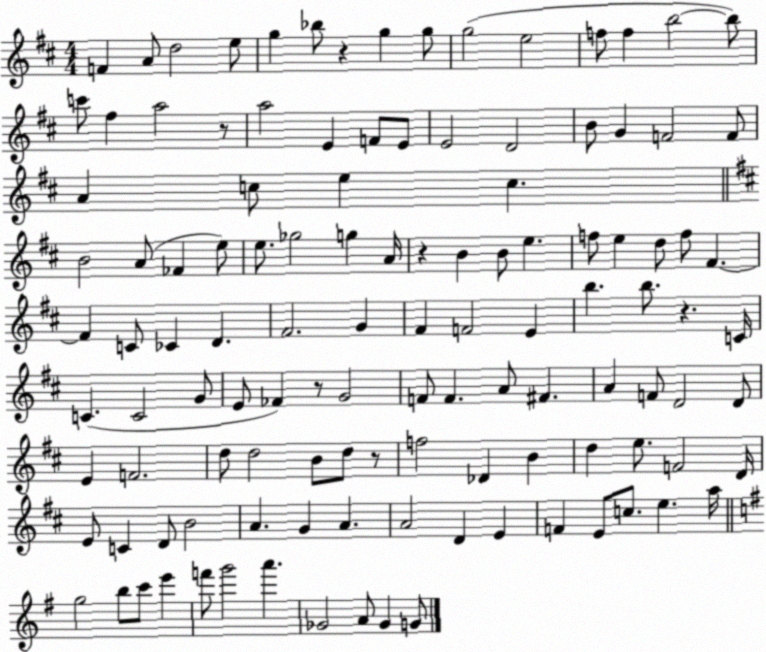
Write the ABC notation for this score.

X:1
T:
M:4/4
L:1/8
K:D
=F2 A d4 e | g2 _b z2 g2 g | (g4 e4 | =f =f2 b4- b) |
=c' f2 a4 z | a4 E2 =F E | E4 D4 | B G2 =F4 =F |
A2 =c e2 =c3 ||
K:Bm
B4 (A _F2 e) | e3/2 _g4 =g2 A/2 | z2 B2 B e3 | =f e2 d =f ^F3- |
F2 =C _C2 D3 | F6 G2 | F2 =F4 E2 | b3 b3/2 z3 =C/2 |
(=C3 =C4 G | E _F2) z G4 | =F =F3 A ^F3 | A2 =F D4 D |
E2 =F6 | d d4 B d z | =f4 _D2 B2 | d2 e3/2 =F4 D/2 |
E =C2 D B4 | A3 G2 A3 | A4 D2 E2 | =F2 E =c3/2 e3 a/2 ||
K:Em
g4 b c' e'2 | =f' g'4 a'3 | _G4 A _G2 =G |]